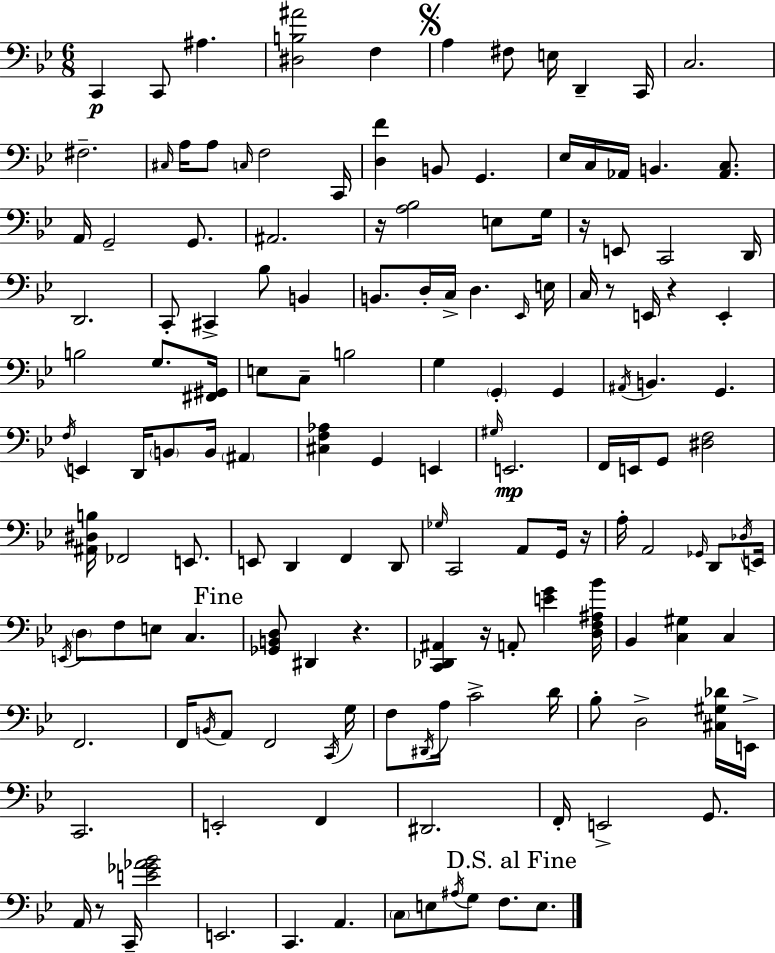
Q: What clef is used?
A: bass